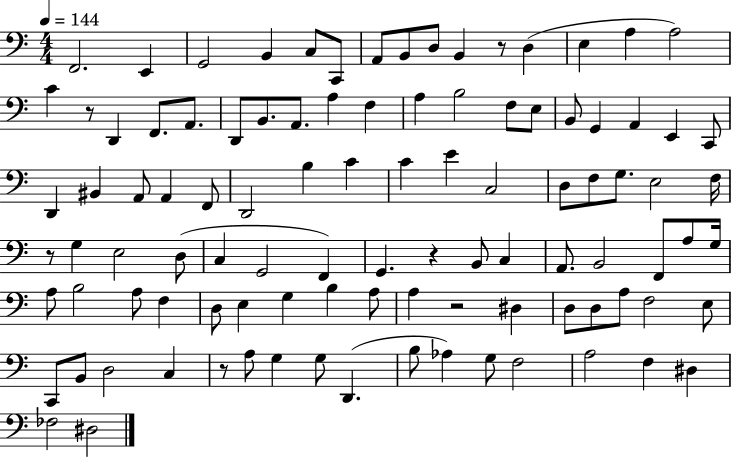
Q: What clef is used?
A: bass